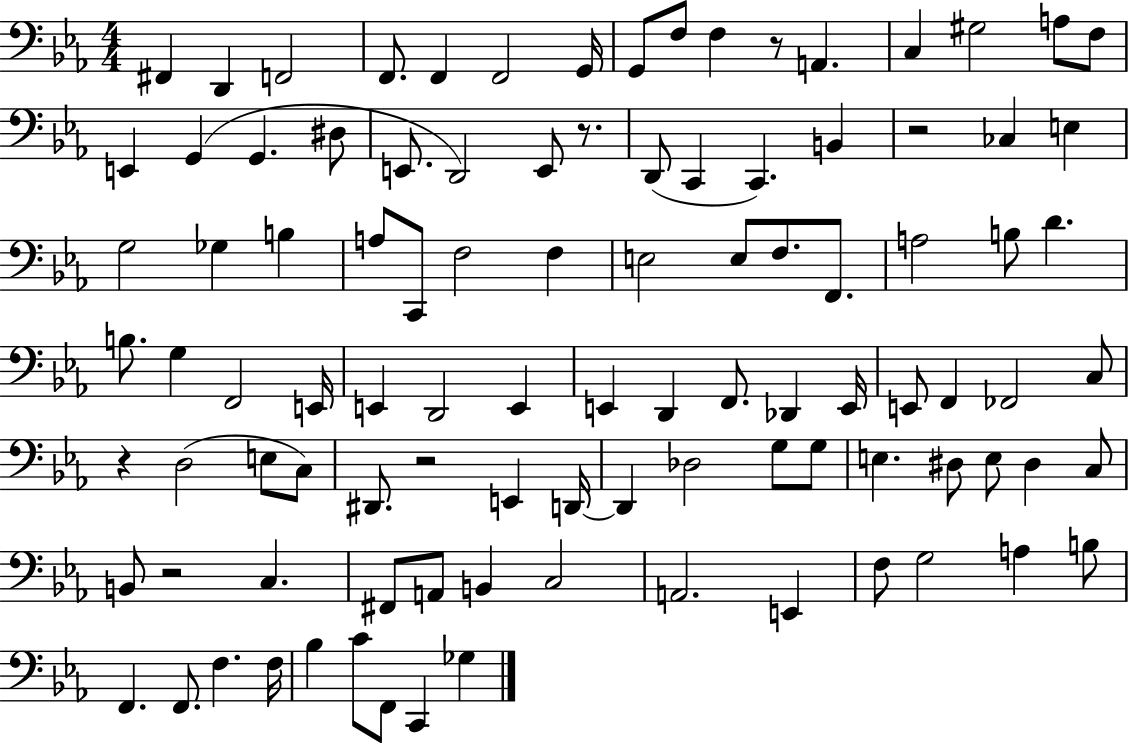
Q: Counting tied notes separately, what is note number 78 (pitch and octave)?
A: B2